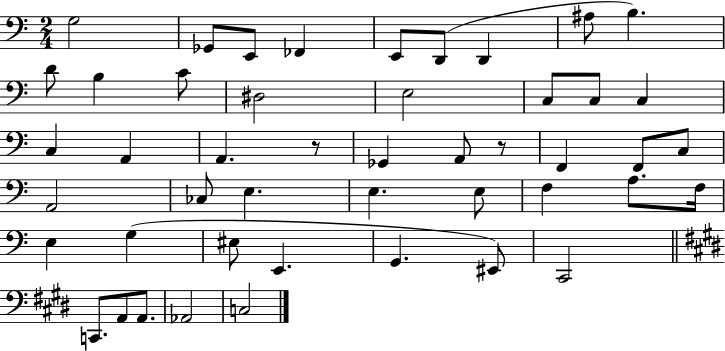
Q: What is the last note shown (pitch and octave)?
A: C3